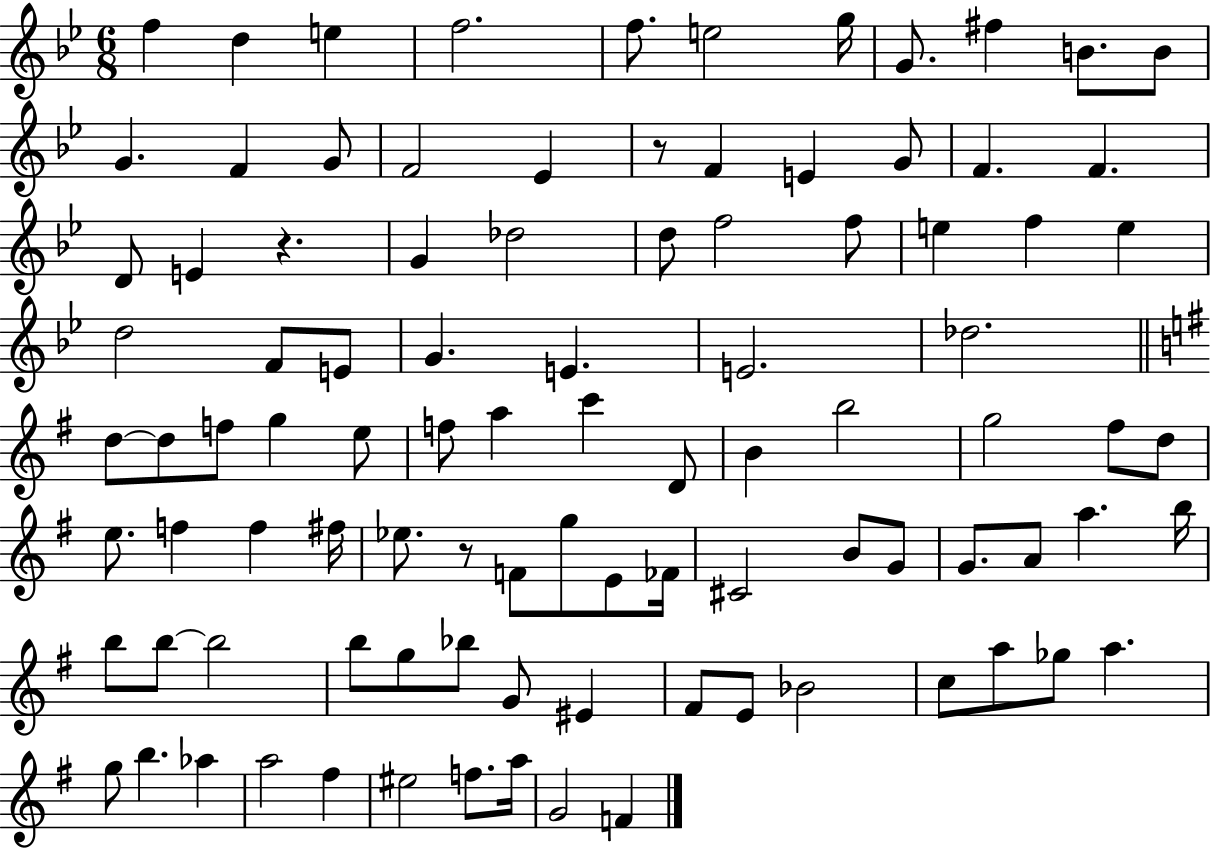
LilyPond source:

{
  \clef treble
  \numericTimeSignature
  \time 6/8
  \key bes \major
  f''4 d''4 e''4 | f''2. | f''8. e''2 g''16 | g'8. fis''4 b'8. b'8 | \break g'4. f'4 g'8 | f'2 ees'4 | r8 f'4 e'4 g'8 | f'4. f'4. | \break d'8 e'4 r4. | g'4 des''2 | d''8 f''2 f''8 | e''4 f''4 e''4 | \break d''2 f'8 e'8 | g'4. e'4. | e'2. | des''2. | \break \bar "||" \break \key e \minor d''8~ d''8 f''8 g''4 e''8 | f''8 a''4 c'''4 d'8 | b'4 b''2 | g''2 fis''8 d''8 | \break e''8. f''4 f''4 fis''16 | ees''8. r8 f'8 g''8 e'8 fes'16 | cis'2 b'8 g'8 | g'8. a'8 a''4. b''16 | \break b''8 b''8~ b''2 | b''8 g''8 bes''8 g'8 eis'4 | fis'8 e'8 bes'2 | c''8 a''8 ges''8 a''4. | \break g''8 b''4. aes''4 | a''2 fis''4 | eis''2 f''8. a''16 | g'2 f'4 | \break \bar "|."
}